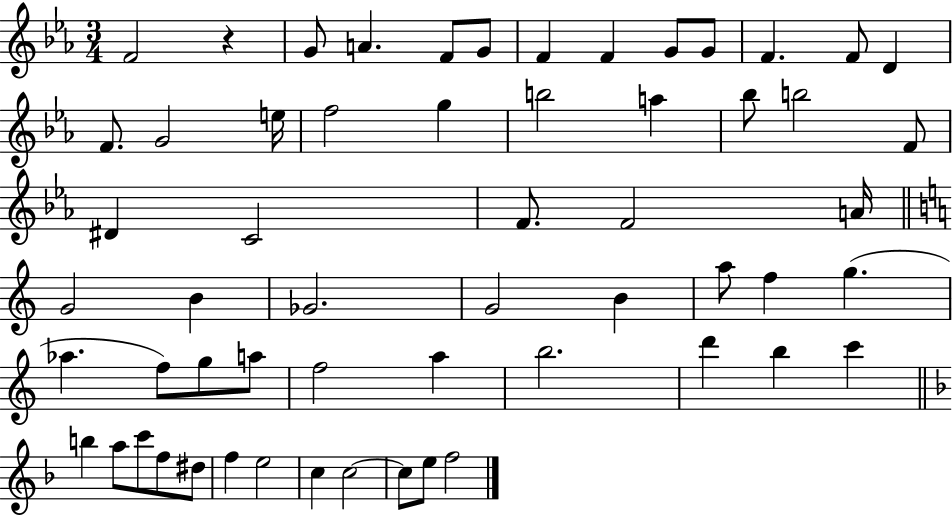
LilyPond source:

{
  \clef treble
  \numericTimeSignature
  \time 3/4
  \key ees \major
  f'2 r4 | g'8 a'4. f'8 g'8 | f'4 f'4 g'8 g'8 | f'4. f'8 d'4 | \break f'8. g'2 e''16 | f''2 g''4 | b''2 a''4 | bes''8 b''2 f'8 | \break dis'4 c'2 | f'8. f'2 a'16 | \bar "||" \break \key c \major g'2 b'4 | ges'2. | g'2 b'4 | a''8 f''4 g''4.( | \break aes''4. f''8) g''8 a''8 | f''2 a''4 | b''2. | d'''4 b''4 c'''4 | \break \bar "||" \break \key f \major b''4 a''8 c'''8 f''8 dis''8 | f''4 e''2 | c''4 c''2~ | c''8 e''8 f''2 | \break \bar "|."
}